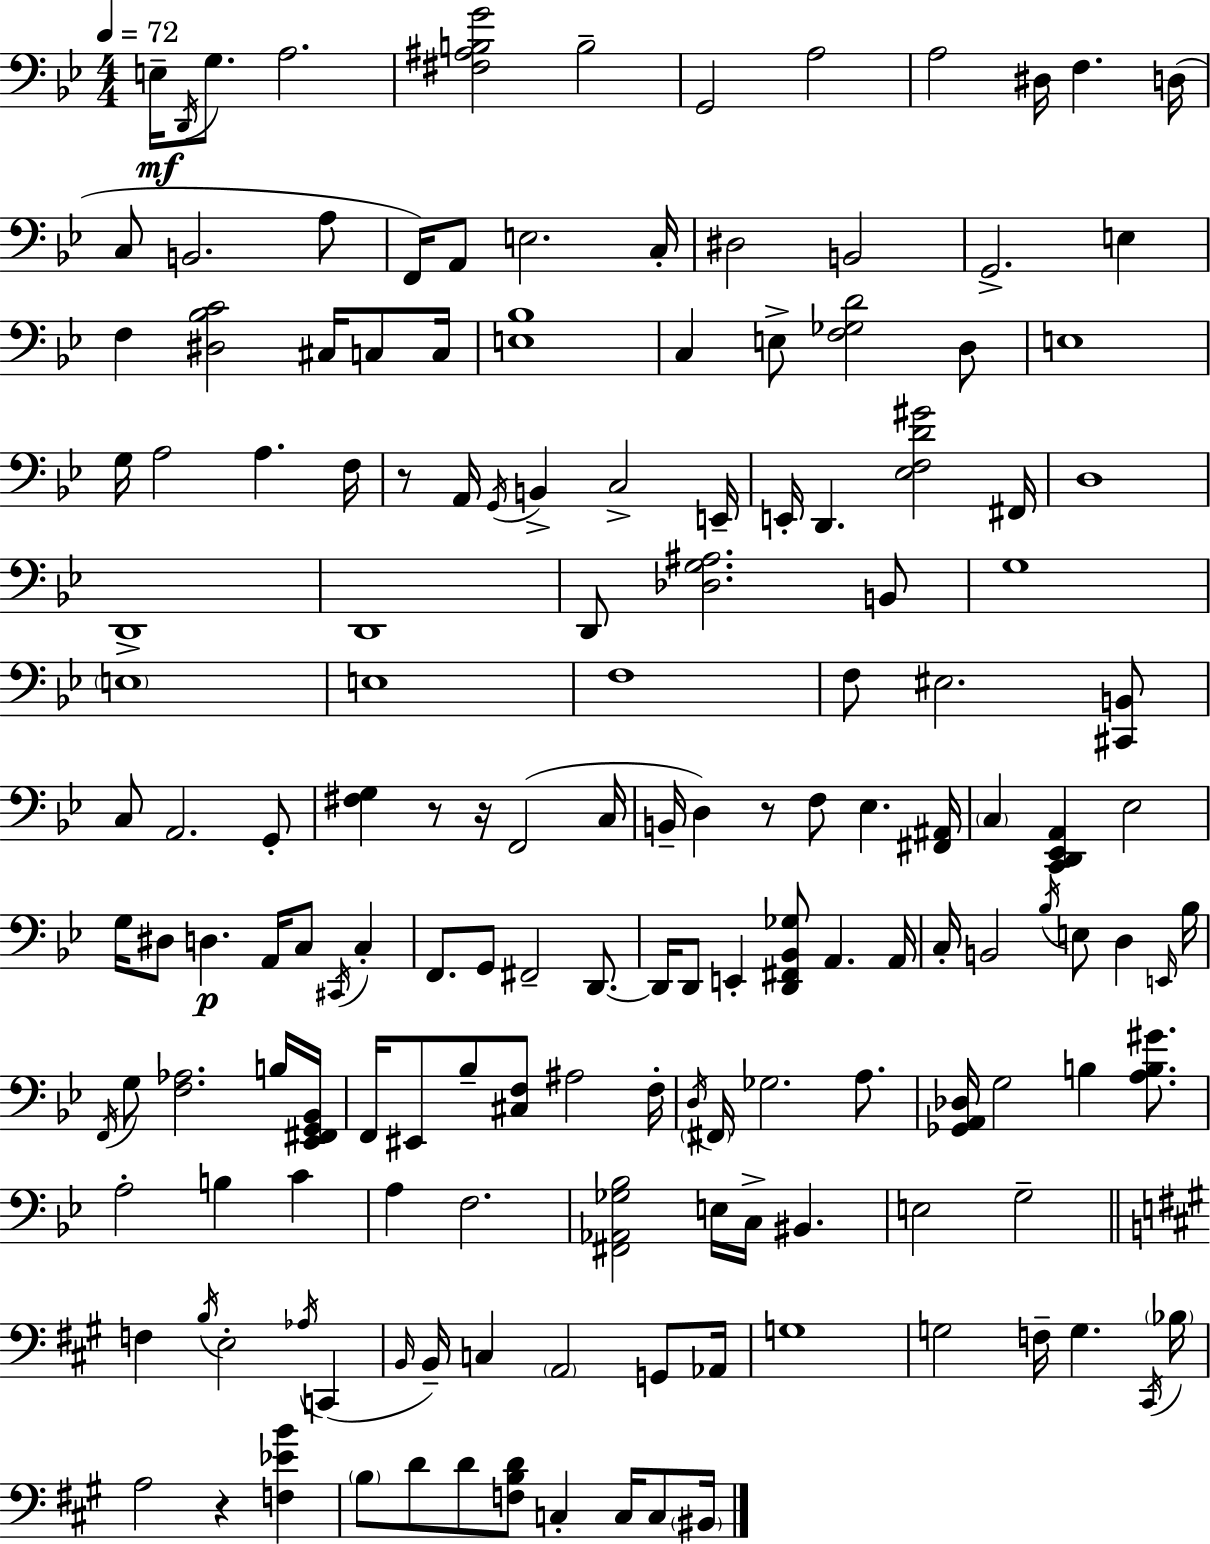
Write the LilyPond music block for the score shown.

{
  \clef bass
  \numericTimeSignature
  \time 4/4
  \key bes \major
  \tempo 4 = 72
  e16--\mf \acciaccatura { d,16 } g8. a2. | <fis ais b g'>2 b2-- | g,2 a2 | a2 dis16 f4. d16( | \break c8 b,2. a8 | f,16) a,8 e2. c16-. | dis2 b,2 | g,2.-> e4 | \break f4 <dis bes c'>2 cis16 c8 c16 | <e bes>1 | c4 e8-> <f ges d'>2 d8 | e1 | \break g16 a2 a4. f16 | r8 a,16 \acciaccatura { g,16 } b,4-> c2-> e,16-- | e,16-. d,4. <ees f d' gis'>2 fis,16 | d1 | \break d,1-> | d,1 | d,8 <des g ais>2. b,8 | g1 | \break \parenthesize e1 | e1 | f1 | f8 eis2. <cis, b,>8 | \break c8 a,2. g,8-. | <fis g>4 r8 r16 f,2( c16 | b,16-- d4) r8 f8 ees4. <fis, ais,>16 | \parenthesize c4 <c, d, ees, a,>4 ees2 | \break g16 dis8 d4.\p a,16 c8 \acciaccatura { cis,16 } c4-. | f,8. g,8 fis,2-- d,8.~ | d,16 d,8 e,4-. <d, fis, bes, ges>8 a,4. a,16 | c16-. b,2 \acciaccatura { bes16 } e8 d4 \grace { e,16 } bes16 | \break \acciaccatura { f,16 } g8 <f aes>2. b16 <ees, fis, g, bes,>16 | f,16 eis,8 bes8-- <cis f>8 ais2 f16-. | \acciaccatura { d16 } \parenthesize fis,16 ges2. a8. | <ges, a, des>16 g2 b4 <a b gis'>8. | \break a2-. b4 c'4 | a4 f2. | <fis, aes, ges bes>2 e16 c16-> bis,4. | e2 g2-- | \break \bar "||" \break \key a \major f4 \acciaccatura { b16 } e2-. \acciaccatura { aes16 } c,4( | \grace { b,16 } b,16--) c4 \parenthesize a,2 g,8 aes,16 | g1 | g2 f16-- g4. \acciaccatura { cis,16 } \parenthesize bes16 | \break a2 r4 <f ees' b'>4 | \parenthesize b8 d'8 d'8 <f b d'>8 c4-. c16 c8 \parenthesize bis,16 | \bar "|."
}